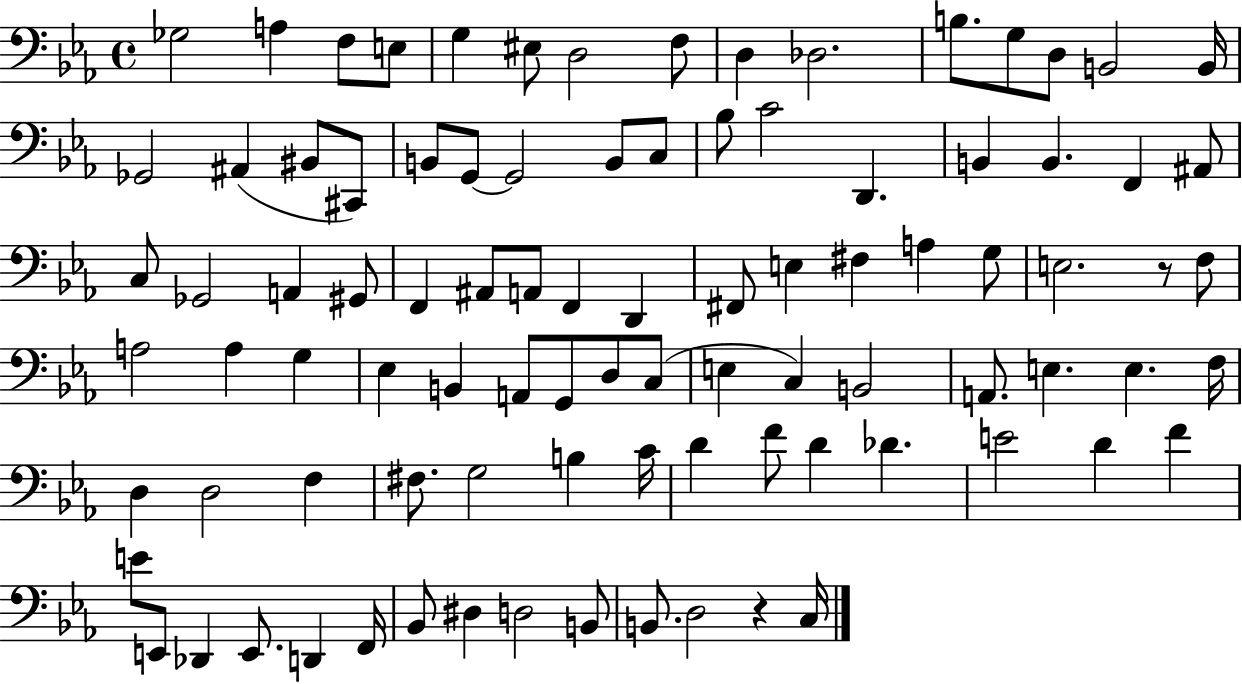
Gb3/h A3/q F3/e E3/e G3/q E#3/e D3/h F3/e D3/q Db3/h. B3/e. G3/e D3/e B2/h B2/s Gb2/h A#2/q B#2/e C#2/e B2/e G2/e G2/h B2/e C3/e Bb3/e C4/h D2/q. B2/q B2/q. F2/q A#2/e C3/e Gb2/h A2/q G#2/e F2/q A#2/e A2/e F2/q D2/q F#2/e E3/q F#3/q A3/q G3/e E3/h. R/e F3/e A3/h A3/q G3/q Eb3/q B2/q A2/e G2/e D3/e C3/e E3/q C3/q B2/h A2/e. E3/q. E3/q. F3/s D3/q D3/h F3/q F#3/e. G3/h B3/q C4/s D4/q F4/e D4/q Db4/q. E4/h D4/q F4/q E4/e E2/e Db2/q E2/e. D2/q F2/s Bb2/e D#3/q D3/h B2/e B2/e. D3/h R/q C3/s